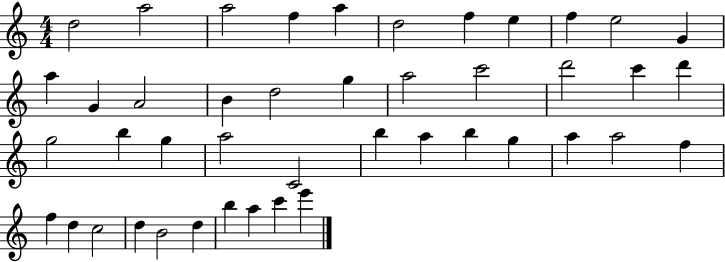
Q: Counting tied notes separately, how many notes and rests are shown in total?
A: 44